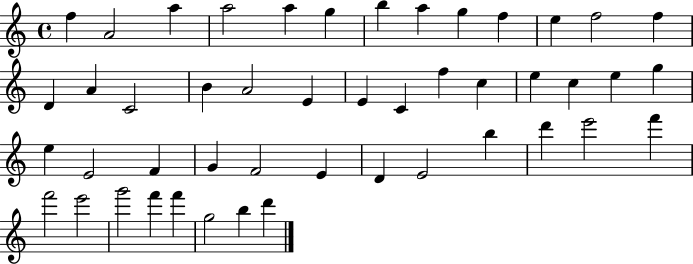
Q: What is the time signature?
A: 4/4